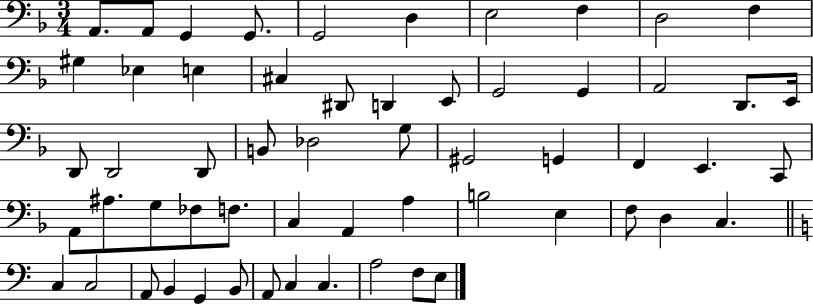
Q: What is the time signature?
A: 3/4